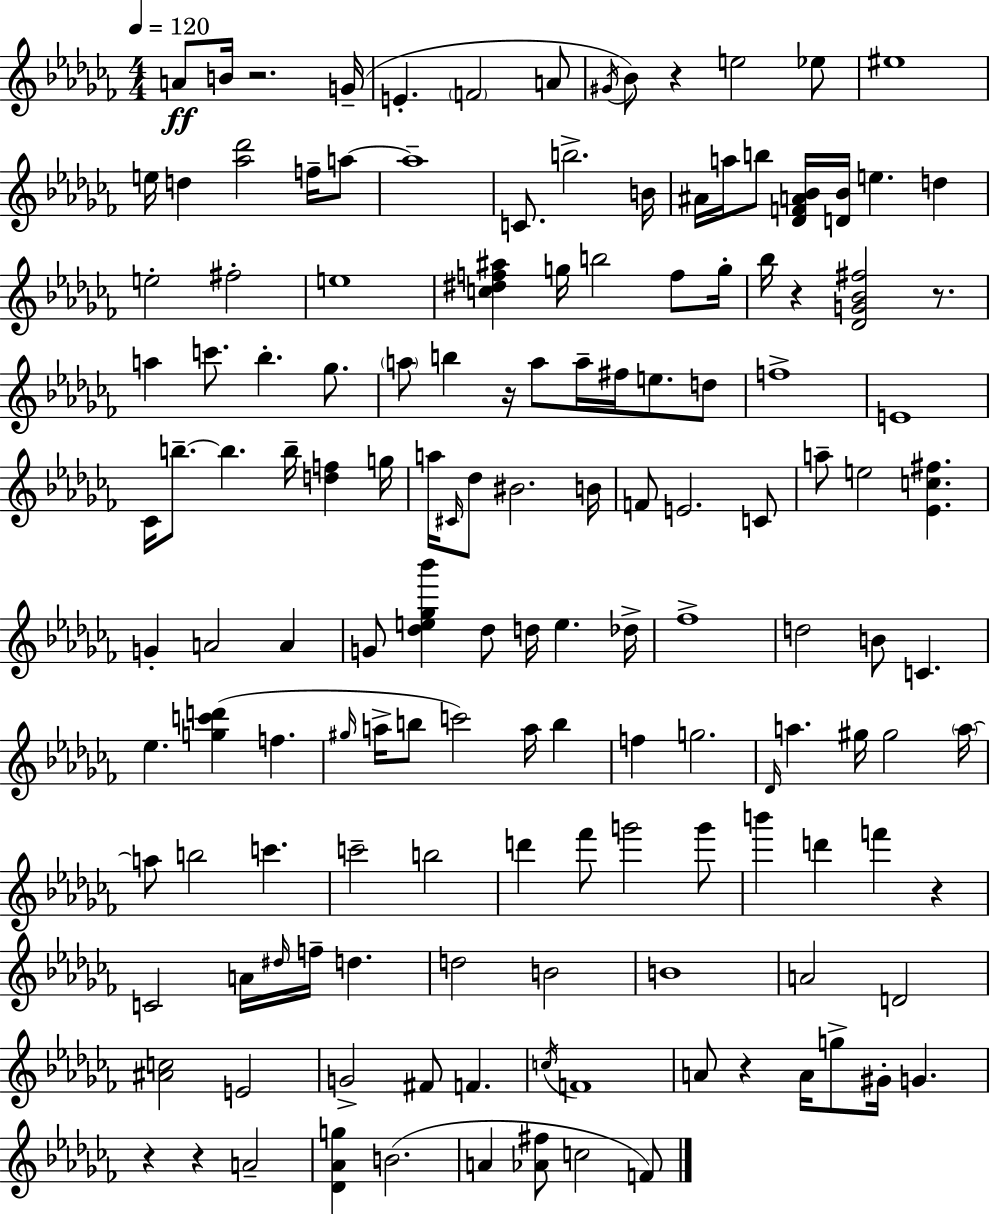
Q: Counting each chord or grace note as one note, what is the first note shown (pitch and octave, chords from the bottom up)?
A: A4